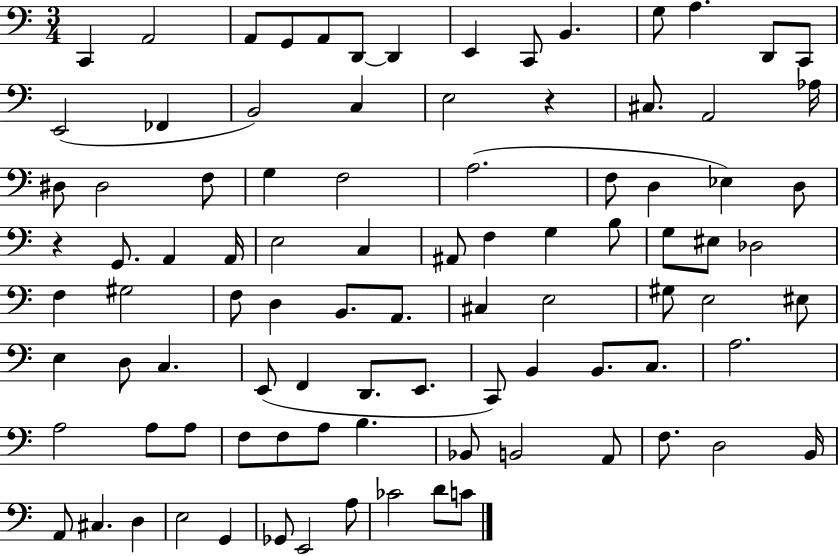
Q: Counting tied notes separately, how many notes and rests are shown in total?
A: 93